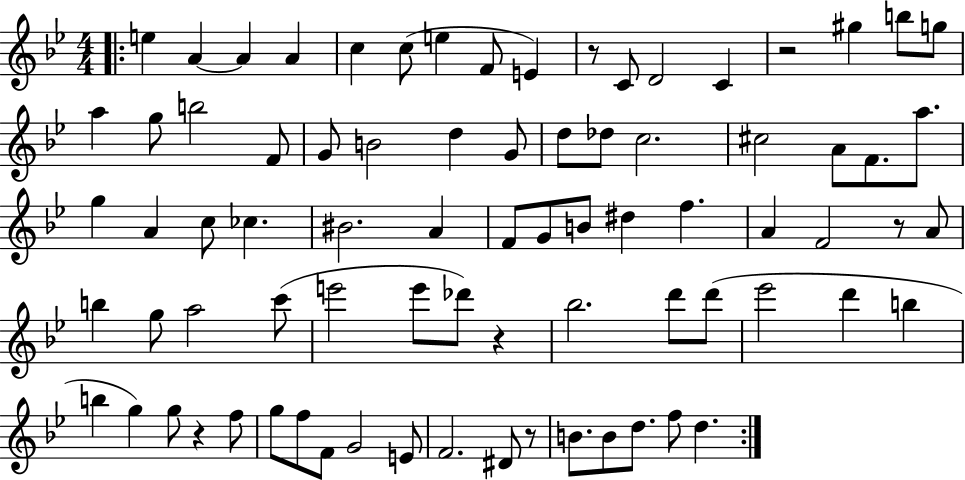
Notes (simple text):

E5/q A4/q A4/q A4/q C5/q C5/e E5/q F4/e E4/q R/e C4/e D4/h C4/q R/h G#5/q B5/e G5/e A5/q G5/e B5/h F4/e G4/e B4/h D5/q G4/e D5/e Db5/e C5/h. C#5/h A4/e F4/e. A5/e. G5/q A4/q C5/e Cb5/q. B#4/h. A4/q F4/e G4/e B4/e D#5/q F5/q. A4/q F4/h R/e A4/e B5/q G5/e A5/h C6/e E6/h E6/e Db6/e R/q Bb5/h. D6/e D6/e Eb6/h D6/q B5/q B5/q G5/q G5/e R/q F5/e G5/e F5/e F4/e G4/h E4/e F4/h. D#4/e R/e B4/e. B4/e D5/e. F5/e D5/q.